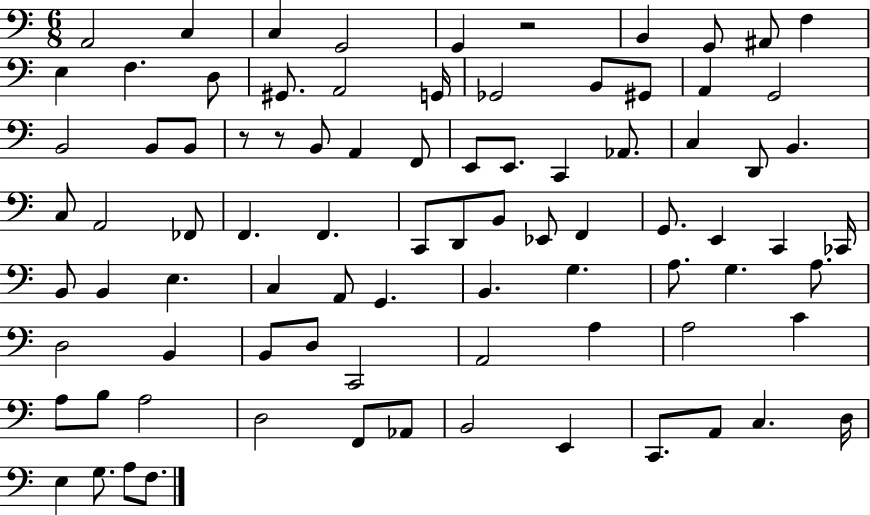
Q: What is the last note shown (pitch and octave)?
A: F3